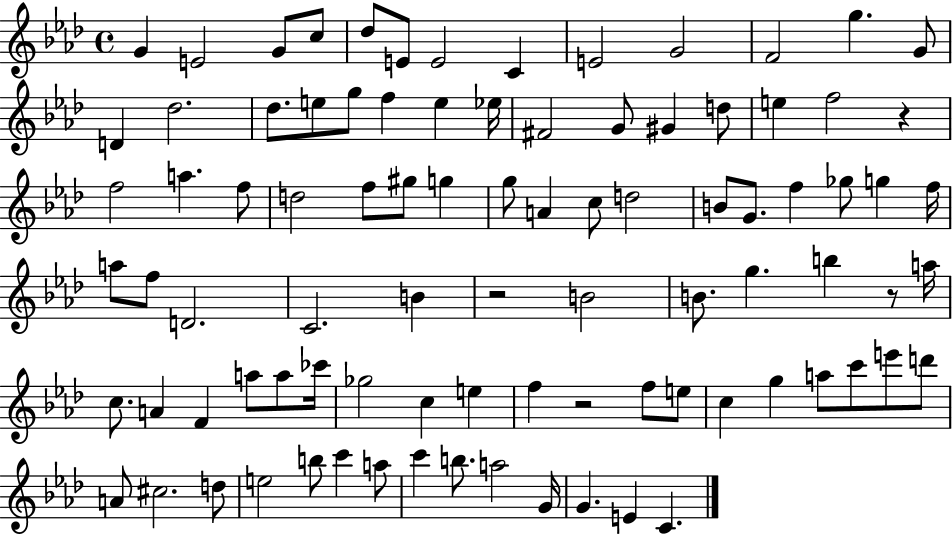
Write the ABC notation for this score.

X:1
T:
M:C
L:1/8
K:Ab
G2 =E4 G c | d =E =E4 C2 | =E4 G4 | F4 g3 G |
=D2 _d6 | d3/2 =e g f2 =e2 _e/2 | ^F4 G ^G2 =d | =e2 f4 z2 |
f4 =a3 f | =d4 f ^g =g2 | g =A2 c =d4 | =B G3/2 f2 _g =g2 f/2 |
=a f =D6 | C6 =B2 | z4 =B4 | =B3/2 g3 =b2 z =a/2 |
c3/2 =A2 F2 =a =a _c'/2 | _g4 c2 =e2 | f2 z4 f =e | c2 g2 =a c' =e' =d' |
=A ^c6 =d | =e4 =b c'2 =a | c'2 =b3/2 =a4 G/2 | G3 =E2 C3 |]